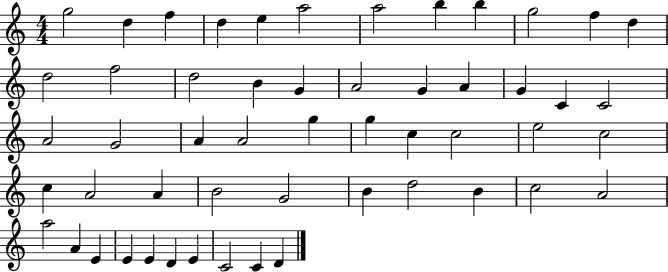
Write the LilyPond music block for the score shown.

{
  \clef treble
  \numericTimeSignature
  \time 4/4
  \key c \major
  g''2 d''4 f''4 | d''4 e''4 a''2 | a''2 b''4 b''4 | g''2 f''4 d''4 | \break d''2 f''2 | d''2 b'4 g'4 | a'2 g'4 a'4 | g'4 c'4 c'2 | \break a'2 g'2 | a'4 a'2 g''4 | g''4 c''4 c''2 | e''2 c''2 | \break c''4 a'2 a'4 | b'2 g'2 | b'4 d''2 b'4 | c''2 a'2 | \break a''2 a'4 e'4 | e'4 e'4 d'4 e'4 | c'2 c'4 d'4 | \bar "|."
}